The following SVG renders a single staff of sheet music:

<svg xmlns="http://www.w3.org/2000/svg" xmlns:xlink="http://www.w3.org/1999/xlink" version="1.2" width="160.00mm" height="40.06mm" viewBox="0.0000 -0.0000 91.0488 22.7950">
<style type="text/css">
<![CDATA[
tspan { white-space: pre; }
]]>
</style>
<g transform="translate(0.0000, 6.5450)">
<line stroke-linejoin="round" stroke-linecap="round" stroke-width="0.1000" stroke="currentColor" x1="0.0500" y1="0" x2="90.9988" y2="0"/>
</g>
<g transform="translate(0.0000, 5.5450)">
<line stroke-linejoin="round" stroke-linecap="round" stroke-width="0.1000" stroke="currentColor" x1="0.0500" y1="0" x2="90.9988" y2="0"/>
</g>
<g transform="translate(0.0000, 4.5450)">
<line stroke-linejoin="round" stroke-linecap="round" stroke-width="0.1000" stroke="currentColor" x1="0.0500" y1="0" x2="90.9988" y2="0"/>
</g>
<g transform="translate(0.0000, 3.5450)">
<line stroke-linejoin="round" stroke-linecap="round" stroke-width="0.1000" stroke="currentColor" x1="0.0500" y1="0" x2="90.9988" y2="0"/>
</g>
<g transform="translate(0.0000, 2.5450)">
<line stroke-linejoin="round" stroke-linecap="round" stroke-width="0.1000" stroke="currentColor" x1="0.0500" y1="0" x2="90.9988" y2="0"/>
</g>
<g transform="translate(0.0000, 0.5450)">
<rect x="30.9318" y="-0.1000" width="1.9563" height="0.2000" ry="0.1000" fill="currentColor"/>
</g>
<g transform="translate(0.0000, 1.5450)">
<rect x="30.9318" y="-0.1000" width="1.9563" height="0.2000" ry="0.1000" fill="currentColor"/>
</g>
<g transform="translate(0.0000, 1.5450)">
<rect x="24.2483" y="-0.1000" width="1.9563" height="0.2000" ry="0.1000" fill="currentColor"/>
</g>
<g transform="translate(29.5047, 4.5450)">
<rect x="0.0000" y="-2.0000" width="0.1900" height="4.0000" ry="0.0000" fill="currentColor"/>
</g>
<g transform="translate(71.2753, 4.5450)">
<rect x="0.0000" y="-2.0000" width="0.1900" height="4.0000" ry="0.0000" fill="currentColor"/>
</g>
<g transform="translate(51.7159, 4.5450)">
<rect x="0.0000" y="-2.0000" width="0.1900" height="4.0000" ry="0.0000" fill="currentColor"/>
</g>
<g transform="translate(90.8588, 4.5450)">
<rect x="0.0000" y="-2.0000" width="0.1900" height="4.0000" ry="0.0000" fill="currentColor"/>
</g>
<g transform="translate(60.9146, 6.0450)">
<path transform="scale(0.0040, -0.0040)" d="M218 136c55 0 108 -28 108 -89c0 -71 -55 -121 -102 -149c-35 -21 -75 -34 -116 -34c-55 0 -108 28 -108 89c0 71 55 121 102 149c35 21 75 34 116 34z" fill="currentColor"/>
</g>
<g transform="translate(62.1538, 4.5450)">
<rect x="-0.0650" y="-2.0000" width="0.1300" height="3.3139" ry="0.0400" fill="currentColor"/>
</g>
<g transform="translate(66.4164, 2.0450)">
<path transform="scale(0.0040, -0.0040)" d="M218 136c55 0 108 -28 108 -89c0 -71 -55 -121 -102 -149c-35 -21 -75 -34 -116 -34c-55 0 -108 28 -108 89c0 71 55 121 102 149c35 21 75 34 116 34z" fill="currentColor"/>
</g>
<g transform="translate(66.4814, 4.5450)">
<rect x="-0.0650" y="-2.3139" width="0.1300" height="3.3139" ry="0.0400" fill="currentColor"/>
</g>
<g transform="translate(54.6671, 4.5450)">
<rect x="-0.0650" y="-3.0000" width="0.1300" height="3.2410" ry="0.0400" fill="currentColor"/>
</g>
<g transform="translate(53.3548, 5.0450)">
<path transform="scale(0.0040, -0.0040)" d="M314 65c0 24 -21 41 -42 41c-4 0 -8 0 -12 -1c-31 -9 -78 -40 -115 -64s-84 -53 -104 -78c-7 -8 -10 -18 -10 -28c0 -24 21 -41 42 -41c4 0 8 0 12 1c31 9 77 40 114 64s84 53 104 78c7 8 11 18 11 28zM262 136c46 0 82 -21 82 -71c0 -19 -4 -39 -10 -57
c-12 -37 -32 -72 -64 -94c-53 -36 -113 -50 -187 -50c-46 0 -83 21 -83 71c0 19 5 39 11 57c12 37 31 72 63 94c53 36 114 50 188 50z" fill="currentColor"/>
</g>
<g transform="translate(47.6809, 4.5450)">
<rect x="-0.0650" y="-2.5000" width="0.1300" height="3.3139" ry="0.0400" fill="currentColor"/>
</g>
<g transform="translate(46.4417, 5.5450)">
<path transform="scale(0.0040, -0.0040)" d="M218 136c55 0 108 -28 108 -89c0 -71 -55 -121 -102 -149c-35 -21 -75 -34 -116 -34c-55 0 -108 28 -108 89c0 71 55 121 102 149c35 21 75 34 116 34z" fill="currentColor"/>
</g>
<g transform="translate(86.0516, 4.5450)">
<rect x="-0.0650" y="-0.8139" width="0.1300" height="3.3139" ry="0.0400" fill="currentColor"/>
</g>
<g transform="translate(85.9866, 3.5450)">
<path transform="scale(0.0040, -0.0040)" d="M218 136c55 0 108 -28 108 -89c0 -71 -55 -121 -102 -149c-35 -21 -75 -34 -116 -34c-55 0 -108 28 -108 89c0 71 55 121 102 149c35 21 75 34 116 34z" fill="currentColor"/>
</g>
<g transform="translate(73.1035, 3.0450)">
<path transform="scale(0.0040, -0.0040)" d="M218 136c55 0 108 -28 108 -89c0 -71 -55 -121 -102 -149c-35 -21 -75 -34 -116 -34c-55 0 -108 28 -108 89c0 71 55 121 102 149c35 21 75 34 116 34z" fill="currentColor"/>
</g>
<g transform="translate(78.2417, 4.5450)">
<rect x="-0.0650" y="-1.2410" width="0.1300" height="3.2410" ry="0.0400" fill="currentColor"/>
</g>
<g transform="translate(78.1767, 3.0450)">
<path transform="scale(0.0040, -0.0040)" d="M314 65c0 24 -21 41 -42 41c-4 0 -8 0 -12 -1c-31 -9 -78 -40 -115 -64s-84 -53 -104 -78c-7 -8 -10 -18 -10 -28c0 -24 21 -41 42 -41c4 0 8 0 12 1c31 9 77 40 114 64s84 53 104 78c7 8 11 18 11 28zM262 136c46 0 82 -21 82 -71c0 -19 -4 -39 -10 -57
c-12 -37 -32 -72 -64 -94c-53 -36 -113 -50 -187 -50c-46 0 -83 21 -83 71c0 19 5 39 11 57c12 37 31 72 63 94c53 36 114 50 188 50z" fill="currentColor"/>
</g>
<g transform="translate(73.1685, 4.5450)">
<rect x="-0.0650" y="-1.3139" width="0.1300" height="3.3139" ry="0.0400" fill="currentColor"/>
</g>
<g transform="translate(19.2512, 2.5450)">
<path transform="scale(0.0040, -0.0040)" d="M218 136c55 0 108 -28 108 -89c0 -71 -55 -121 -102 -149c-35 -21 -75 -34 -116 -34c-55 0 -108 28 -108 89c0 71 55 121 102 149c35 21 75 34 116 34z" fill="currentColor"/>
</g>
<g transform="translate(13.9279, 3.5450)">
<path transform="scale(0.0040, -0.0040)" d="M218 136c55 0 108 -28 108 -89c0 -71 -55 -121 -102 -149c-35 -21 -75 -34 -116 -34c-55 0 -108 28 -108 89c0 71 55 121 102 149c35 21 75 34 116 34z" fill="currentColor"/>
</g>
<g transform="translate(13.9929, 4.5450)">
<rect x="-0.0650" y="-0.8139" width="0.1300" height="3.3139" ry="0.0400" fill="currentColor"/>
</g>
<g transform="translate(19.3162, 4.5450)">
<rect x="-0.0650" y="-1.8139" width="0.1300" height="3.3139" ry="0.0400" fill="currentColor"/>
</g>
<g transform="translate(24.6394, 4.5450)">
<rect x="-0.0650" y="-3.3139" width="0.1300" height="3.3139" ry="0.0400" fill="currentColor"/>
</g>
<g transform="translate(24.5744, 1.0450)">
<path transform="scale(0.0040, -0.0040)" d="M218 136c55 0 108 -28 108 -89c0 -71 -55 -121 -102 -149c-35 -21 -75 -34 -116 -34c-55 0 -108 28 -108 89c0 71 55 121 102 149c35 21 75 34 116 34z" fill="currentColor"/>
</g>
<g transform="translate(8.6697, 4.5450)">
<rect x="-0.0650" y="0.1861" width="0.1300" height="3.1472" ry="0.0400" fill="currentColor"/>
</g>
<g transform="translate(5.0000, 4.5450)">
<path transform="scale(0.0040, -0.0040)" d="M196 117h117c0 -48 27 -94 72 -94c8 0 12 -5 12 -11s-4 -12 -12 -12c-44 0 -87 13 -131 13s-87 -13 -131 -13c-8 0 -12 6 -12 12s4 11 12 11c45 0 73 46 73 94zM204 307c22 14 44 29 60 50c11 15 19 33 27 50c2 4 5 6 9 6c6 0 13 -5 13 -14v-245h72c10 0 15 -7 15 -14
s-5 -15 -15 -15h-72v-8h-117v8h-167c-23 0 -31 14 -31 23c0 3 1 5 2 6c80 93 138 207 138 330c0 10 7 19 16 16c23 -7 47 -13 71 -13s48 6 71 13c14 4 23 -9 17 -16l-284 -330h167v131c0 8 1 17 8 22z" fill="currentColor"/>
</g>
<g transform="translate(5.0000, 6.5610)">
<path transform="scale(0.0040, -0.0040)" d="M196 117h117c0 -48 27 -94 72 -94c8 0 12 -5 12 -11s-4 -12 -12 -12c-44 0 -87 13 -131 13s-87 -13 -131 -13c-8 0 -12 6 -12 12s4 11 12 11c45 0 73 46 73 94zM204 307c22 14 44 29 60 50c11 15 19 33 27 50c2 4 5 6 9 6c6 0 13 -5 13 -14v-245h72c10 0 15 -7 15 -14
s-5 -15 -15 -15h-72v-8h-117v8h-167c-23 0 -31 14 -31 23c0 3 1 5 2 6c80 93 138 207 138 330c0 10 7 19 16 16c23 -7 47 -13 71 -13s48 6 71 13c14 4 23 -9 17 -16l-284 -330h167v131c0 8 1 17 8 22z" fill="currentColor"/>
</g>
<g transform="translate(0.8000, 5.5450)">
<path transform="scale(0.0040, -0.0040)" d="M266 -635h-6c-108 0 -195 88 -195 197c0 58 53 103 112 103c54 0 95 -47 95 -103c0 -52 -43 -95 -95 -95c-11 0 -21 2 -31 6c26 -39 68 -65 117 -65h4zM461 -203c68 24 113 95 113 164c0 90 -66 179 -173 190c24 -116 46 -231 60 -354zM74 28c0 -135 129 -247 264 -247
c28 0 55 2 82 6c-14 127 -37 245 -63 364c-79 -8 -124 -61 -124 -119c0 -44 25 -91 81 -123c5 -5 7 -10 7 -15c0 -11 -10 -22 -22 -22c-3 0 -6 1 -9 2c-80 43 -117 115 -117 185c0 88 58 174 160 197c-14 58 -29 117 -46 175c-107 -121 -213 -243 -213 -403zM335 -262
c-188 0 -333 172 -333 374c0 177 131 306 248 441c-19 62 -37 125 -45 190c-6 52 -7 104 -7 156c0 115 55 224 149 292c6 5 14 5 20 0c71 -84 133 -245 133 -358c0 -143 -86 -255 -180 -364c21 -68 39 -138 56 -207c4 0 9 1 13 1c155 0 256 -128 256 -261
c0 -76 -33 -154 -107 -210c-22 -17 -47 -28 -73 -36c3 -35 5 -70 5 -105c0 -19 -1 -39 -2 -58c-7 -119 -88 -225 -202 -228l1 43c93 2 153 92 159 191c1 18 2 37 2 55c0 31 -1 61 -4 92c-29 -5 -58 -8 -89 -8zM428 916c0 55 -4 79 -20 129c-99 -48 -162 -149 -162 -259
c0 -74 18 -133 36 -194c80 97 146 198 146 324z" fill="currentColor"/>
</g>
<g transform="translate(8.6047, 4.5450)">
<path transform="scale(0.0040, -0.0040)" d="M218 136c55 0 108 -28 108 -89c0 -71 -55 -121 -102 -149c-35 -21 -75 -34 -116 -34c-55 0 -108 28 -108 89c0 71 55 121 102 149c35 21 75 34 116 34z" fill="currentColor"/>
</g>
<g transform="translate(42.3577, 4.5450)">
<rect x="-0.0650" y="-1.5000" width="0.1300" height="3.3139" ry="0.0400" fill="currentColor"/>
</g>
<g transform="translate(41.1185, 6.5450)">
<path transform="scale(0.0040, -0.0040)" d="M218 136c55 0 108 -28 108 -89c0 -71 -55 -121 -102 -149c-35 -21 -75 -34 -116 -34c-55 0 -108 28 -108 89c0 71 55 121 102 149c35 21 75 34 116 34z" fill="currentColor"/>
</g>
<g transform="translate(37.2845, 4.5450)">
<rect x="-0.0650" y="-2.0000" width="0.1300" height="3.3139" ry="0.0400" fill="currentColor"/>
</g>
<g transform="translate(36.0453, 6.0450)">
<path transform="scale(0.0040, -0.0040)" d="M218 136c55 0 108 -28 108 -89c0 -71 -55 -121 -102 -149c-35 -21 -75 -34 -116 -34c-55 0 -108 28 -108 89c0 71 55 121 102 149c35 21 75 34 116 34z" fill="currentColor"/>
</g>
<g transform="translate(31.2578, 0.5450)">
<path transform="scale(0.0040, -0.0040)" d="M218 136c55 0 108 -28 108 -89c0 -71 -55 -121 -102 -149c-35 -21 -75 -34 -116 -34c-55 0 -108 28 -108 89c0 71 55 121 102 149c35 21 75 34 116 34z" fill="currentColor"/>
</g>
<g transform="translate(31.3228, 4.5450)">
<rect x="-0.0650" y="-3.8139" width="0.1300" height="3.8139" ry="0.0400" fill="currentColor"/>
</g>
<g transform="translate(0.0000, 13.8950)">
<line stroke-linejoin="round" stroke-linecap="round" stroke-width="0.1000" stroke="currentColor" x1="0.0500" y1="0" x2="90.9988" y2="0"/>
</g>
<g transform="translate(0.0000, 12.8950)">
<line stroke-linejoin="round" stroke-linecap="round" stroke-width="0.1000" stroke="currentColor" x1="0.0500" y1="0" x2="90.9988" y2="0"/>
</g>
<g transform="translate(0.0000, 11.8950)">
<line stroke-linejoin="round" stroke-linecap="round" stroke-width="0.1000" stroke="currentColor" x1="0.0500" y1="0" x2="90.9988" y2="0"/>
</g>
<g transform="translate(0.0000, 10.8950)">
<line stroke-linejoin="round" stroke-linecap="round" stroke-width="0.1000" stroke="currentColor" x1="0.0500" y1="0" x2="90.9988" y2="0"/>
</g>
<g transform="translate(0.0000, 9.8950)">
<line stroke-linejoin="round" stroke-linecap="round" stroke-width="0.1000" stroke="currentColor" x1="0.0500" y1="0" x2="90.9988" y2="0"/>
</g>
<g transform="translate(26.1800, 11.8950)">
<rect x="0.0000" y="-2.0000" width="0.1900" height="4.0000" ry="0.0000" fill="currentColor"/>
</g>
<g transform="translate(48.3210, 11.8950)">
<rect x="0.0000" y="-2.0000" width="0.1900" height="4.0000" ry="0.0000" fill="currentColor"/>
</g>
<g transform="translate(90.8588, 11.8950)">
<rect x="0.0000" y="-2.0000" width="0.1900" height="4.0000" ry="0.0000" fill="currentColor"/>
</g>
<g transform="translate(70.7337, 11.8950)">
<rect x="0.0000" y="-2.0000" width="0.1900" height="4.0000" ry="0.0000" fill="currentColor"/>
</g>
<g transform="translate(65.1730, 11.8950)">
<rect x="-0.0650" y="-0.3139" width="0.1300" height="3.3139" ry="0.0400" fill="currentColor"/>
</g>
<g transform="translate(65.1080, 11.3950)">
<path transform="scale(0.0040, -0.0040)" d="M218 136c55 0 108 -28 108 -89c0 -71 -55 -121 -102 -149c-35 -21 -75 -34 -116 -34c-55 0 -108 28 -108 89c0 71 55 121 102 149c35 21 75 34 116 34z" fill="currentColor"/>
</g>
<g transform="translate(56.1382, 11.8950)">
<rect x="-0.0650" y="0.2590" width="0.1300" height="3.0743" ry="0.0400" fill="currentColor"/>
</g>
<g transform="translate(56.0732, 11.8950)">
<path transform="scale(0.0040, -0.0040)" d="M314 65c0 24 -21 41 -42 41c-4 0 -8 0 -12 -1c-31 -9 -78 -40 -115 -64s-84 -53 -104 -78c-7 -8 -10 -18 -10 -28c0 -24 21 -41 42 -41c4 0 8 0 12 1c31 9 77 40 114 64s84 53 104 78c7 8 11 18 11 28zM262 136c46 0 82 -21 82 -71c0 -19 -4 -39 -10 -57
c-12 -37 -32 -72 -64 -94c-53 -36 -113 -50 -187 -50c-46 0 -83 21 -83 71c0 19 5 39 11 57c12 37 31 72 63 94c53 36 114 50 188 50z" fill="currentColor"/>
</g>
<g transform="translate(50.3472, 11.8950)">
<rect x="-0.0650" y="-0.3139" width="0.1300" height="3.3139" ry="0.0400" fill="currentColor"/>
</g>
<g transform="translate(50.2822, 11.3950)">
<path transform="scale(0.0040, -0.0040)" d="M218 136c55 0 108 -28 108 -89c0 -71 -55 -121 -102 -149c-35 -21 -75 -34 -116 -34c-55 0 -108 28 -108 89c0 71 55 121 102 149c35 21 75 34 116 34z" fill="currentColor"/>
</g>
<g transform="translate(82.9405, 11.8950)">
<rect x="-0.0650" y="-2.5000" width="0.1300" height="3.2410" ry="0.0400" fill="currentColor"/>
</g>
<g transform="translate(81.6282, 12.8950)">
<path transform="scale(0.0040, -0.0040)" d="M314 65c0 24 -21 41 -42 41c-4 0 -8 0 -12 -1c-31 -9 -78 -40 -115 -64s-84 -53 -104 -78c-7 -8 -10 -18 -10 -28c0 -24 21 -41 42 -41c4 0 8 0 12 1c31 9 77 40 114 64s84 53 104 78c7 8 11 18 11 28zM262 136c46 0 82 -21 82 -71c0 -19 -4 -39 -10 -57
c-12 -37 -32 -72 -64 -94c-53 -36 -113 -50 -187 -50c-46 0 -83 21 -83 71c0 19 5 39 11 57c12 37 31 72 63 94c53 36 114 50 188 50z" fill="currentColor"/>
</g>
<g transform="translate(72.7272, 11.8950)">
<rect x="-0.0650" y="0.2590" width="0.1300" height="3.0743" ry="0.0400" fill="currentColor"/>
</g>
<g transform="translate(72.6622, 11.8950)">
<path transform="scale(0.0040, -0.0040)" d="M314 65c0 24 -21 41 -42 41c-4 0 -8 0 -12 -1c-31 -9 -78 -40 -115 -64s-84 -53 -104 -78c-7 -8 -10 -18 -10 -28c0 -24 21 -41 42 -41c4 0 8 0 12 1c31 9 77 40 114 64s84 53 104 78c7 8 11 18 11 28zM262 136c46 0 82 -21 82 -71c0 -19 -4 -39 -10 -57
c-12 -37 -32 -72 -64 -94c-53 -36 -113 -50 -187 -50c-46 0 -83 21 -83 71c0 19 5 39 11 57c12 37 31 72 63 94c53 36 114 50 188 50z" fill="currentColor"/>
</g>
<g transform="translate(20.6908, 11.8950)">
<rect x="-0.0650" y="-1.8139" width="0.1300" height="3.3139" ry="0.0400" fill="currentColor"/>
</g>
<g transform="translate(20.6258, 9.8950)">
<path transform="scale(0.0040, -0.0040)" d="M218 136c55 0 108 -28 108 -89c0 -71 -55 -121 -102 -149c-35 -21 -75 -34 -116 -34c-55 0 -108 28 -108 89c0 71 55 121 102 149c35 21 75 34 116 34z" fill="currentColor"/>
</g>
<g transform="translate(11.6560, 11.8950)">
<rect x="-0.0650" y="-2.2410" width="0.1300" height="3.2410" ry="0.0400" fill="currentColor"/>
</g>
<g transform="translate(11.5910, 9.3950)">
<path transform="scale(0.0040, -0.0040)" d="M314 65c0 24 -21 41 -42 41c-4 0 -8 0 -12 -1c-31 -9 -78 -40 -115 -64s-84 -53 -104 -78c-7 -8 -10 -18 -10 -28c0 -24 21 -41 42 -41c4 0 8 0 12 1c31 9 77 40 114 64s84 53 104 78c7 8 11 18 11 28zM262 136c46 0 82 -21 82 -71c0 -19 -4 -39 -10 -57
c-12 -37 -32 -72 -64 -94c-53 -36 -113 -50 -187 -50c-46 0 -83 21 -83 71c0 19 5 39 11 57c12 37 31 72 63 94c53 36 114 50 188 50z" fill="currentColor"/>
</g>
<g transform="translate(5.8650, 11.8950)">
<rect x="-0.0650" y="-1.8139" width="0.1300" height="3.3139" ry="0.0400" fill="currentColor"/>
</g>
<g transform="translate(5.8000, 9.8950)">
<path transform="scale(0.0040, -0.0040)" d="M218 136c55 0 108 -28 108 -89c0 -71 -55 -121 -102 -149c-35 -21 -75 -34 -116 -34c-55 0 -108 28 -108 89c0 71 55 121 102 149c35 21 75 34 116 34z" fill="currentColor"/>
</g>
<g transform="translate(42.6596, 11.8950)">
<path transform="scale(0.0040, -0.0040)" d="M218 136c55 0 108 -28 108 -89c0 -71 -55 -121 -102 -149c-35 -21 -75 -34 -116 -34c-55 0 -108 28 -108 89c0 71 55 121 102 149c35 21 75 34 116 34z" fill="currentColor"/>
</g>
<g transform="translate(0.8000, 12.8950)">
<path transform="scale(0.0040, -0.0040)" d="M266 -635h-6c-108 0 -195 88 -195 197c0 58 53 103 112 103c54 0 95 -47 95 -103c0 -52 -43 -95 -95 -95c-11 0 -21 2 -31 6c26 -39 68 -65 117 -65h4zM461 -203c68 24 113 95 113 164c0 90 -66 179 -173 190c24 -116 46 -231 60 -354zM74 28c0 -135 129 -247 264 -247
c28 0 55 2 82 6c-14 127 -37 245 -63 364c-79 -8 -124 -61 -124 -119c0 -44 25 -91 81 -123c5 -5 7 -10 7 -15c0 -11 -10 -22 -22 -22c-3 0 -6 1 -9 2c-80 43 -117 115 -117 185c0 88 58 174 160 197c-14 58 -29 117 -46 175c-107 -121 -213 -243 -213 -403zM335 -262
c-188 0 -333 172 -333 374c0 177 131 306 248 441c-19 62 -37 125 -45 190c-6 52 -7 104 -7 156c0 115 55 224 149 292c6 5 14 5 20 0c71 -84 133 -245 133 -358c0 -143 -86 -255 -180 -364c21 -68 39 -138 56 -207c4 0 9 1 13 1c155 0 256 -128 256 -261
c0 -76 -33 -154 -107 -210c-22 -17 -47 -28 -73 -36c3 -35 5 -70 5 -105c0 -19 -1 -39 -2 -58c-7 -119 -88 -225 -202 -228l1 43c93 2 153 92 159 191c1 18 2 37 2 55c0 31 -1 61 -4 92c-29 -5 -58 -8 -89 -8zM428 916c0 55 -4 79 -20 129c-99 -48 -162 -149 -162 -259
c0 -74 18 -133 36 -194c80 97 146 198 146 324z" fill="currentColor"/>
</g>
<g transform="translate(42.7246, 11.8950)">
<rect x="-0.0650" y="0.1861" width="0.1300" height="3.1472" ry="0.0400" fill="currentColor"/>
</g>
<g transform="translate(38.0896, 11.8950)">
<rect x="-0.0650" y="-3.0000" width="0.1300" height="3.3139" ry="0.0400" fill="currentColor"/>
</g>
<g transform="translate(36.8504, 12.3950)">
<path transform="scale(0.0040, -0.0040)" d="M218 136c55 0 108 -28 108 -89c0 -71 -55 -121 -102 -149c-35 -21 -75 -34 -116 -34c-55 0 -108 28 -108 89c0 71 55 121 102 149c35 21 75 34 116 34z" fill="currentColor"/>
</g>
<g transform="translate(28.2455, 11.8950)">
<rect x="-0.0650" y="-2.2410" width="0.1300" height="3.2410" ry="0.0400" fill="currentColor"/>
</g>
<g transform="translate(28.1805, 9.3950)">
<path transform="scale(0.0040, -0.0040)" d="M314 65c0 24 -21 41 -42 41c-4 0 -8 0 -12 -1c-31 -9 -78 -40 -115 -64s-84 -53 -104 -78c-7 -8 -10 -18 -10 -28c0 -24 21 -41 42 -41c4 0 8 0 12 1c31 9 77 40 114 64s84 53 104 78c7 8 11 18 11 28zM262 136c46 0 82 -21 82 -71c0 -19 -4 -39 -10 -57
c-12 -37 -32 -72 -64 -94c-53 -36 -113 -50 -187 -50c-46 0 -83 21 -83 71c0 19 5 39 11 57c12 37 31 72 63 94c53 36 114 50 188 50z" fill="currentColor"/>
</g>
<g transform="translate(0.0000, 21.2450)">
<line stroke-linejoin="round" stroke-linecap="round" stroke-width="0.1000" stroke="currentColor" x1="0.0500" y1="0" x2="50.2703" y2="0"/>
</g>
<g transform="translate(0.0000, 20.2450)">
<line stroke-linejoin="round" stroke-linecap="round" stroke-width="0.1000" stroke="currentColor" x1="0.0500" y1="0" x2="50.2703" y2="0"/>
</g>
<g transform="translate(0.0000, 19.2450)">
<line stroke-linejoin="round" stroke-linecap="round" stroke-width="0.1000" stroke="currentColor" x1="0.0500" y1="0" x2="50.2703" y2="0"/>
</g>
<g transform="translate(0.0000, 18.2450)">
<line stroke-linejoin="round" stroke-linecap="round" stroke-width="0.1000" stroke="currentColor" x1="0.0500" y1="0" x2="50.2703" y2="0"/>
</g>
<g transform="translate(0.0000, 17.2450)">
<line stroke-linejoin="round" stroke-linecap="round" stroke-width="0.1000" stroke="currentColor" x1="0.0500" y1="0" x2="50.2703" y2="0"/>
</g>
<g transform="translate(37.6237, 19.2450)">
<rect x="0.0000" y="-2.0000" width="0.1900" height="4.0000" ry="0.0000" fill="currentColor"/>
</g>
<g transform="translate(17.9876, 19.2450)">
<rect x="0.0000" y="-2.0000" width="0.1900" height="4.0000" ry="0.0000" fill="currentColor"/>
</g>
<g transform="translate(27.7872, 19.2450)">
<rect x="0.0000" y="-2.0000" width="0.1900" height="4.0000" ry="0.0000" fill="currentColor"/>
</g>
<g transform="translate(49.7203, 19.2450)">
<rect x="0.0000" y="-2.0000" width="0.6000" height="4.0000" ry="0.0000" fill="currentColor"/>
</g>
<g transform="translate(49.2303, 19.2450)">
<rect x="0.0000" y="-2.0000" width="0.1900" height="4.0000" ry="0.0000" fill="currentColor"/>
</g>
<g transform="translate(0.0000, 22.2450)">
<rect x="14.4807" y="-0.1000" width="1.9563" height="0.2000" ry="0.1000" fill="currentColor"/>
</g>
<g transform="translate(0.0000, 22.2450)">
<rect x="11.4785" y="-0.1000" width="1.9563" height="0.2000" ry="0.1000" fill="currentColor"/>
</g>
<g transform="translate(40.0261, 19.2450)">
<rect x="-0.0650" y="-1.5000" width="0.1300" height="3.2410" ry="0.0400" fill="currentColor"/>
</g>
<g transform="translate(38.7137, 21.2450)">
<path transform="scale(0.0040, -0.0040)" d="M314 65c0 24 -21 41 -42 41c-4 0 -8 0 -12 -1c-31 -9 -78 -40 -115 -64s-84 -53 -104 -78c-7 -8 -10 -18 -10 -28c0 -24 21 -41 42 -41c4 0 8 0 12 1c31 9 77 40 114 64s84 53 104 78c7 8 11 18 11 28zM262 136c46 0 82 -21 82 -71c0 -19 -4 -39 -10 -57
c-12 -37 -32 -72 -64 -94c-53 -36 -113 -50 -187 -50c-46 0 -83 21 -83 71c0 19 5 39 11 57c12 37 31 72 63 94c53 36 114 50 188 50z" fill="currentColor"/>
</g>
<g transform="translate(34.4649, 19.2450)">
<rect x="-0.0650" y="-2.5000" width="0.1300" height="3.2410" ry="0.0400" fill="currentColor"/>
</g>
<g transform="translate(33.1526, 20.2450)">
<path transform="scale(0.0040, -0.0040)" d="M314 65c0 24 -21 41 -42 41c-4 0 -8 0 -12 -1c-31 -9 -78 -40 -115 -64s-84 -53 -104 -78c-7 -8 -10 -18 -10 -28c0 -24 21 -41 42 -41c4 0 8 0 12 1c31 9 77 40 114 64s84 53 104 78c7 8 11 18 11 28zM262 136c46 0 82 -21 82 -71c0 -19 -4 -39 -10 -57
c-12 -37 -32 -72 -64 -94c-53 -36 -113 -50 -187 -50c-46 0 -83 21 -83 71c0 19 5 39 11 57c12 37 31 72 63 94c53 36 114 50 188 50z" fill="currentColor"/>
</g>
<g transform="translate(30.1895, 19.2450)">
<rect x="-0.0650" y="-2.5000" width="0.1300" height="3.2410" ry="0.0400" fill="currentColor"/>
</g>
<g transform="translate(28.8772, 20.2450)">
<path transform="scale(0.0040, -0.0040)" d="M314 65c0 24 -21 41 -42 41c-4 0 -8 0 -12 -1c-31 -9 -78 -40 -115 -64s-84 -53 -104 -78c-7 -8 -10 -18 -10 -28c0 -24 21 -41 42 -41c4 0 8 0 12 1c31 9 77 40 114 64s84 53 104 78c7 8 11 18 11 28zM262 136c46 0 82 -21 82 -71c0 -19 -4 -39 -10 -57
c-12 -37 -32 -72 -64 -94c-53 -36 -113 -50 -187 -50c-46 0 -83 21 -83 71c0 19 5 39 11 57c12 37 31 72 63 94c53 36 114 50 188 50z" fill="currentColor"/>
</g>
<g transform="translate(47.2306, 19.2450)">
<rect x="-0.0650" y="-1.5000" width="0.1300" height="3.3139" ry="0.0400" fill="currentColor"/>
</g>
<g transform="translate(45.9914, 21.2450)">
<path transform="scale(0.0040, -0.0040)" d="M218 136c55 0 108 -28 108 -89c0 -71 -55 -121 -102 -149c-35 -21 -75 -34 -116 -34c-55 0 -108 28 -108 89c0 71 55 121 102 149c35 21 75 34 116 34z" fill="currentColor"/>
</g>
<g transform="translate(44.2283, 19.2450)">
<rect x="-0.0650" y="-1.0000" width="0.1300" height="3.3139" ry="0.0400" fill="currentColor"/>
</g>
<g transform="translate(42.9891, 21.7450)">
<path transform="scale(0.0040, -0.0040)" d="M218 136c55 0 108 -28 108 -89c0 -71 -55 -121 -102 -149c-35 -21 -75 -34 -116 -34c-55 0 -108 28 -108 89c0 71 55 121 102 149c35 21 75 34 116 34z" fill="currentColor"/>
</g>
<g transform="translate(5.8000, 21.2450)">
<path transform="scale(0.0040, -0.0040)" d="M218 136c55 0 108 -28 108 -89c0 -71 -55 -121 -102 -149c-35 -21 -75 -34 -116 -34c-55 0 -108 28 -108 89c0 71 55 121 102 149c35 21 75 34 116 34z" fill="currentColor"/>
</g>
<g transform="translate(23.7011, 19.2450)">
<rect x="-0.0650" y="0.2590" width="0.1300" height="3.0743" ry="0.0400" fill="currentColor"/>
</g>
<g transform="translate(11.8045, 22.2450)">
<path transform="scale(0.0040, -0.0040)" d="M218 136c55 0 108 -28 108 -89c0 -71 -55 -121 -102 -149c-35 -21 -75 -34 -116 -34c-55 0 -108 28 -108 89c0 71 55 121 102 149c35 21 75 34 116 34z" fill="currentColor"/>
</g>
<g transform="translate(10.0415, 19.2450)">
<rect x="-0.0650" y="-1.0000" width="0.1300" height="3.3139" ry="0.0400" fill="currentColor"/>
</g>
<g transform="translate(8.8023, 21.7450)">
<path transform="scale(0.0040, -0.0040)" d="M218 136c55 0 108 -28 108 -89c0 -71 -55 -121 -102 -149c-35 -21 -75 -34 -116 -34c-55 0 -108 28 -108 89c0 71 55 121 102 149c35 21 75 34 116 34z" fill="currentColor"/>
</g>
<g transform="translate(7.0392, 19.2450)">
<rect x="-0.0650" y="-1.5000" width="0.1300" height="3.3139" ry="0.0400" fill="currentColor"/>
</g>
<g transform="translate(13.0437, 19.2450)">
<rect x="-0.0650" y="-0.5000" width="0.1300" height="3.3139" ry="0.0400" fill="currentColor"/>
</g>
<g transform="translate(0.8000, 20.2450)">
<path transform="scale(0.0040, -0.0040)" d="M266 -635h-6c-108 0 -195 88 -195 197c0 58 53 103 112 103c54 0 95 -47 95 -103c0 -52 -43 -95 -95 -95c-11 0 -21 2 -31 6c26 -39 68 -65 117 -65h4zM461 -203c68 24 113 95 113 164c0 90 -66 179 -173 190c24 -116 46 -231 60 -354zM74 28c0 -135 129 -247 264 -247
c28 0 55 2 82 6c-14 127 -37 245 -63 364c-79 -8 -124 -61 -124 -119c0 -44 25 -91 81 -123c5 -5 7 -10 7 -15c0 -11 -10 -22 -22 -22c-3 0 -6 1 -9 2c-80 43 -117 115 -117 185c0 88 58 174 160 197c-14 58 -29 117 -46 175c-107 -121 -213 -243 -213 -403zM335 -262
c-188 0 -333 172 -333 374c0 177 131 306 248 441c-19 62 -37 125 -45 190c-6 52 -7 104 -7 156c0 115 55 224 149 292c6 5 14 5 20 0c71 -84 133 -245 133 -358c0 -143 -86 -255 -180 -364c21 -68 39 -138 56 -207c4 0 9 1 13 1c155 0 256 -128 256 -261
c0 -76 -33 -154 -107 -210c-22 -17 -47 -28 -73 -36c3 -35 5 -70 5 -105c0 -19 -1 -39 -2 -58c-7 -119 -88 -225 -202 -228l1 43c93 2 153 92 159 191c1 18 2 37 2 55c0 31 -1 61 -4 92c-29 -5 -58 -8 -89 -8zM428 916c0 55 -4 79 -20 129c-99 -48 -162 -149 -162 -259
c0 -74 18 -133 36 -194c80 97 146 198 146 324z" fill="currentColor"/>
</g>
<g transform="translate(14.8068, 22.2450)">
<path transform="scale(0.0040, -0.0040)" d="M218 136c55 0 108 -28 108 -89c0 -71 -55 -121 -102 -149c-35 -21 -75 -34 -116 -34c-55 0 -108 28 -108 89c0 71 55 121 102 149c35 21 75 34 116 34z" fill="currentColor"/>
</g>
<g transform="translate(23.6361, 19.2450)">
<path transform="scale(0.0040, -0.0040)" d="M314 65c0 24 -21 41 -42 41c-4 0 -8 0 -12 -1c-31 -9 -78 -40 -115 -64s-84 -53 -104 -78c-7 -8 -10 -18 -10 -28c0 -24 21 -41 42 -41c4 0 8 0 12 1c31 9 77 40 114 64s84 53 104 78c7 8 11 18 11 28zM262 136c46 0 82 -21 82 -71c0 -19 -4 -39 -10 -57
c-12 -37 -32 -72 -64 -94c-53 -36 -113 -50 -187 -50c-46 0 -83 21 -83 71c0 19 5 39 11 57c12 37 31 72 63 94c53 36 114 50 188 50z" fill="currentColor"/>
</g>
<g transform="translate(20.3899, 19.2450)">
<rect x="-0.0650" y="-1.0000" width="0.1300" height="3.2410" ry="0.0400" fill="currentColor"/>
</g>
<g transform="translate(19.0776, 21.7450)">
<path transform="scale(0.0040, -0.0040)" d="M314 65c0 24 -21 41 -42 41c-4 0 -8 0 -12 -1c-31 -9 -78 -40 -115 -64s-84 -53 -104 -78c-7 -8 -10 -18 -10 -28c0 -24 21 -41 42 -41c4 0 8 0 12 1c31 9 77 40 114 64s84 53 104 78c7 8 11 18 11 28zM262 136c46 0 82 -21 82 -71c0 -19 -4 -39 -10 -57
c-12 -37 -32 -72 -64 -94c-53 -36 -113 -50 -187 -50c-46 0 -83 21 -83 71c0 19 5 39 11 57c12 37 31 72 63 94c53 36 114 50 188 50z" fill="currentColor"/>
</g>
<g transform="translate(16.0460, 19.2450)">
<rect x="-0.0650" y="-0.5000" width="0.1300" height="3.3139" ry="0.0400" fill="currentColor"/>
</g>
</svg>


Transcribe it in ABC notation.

X:1
T:
M:4/4
L:1/8
K:C
B2 d2 f2 b2 | c'2 F2 E2 G2 | A4 F2 g2 | e2 e4 d2 |
f2 g4 f2 | g4 A2 B2 | c2 B4 c2 | B4 G4 |
E2 D2 C2 C2 | D4 B4 | G4 G4 | E4 D2 E2 |]